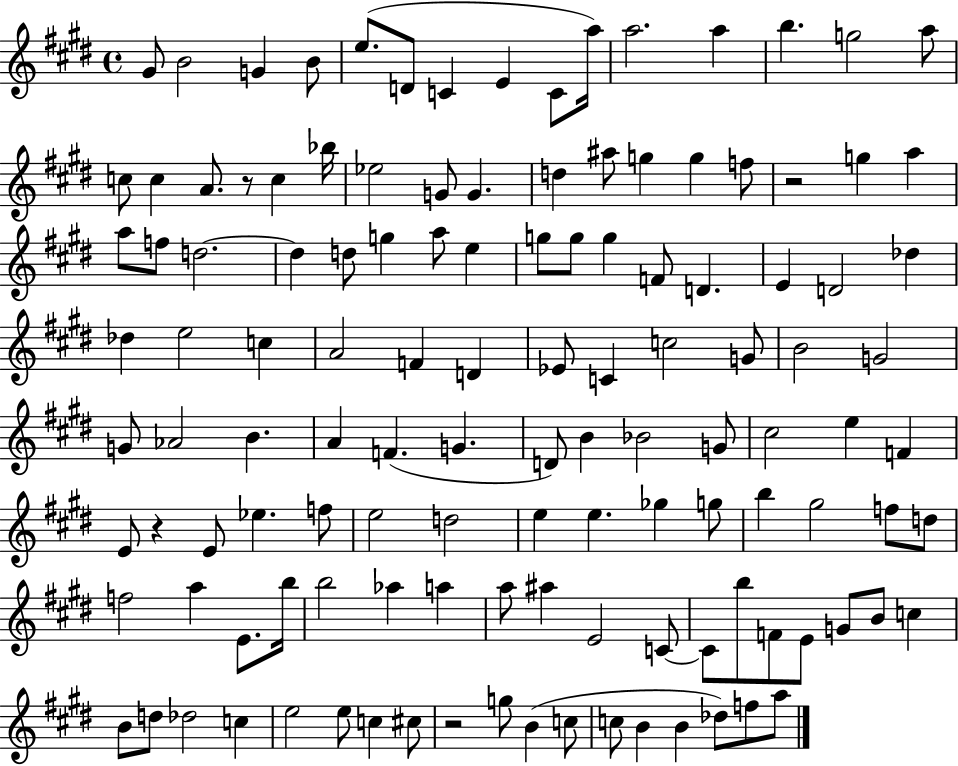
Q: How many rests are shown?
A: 4